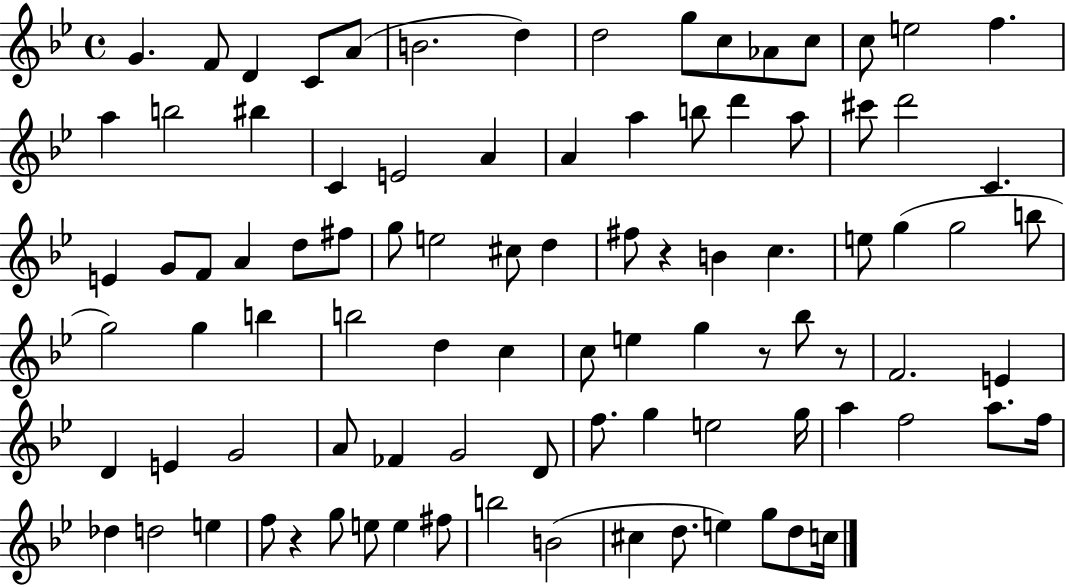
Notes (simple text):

G4/q. F4/e D4/q C4/e A4/e B4/h. D5/q D5/h G5/e C5/e Ab4/e C5/e C5/e E5/h F5/q. A5/q B5/h B#5/q C4/q E4/h A4/q A4/q A5/q B5/e D6/q A5/e C#6/e D6/h C4/q. E4/q G4/e F4/e A4/q D5/e F#5/e G5/e E5/h C#5/e D5/q F#5/e R/q B4/q C5/q. E5/e G5/q G5/h B5/e G5/h G5/q B5/q B5/h D5/q C5/q C5/e E5/q G5/q R/e Bb5/e R/e F4/h. E4/q D4/q E4/q G4/h A4/e Fb4/q G4/h D4/e F5/e. G5/q E5/h G5/s A5/q F5/h A5/e. F5/s Db5/q D5/h E5/q F5/e R/q G5/e E5/e E5/q F#5/e B5/h B4/h C#5/q D5/e. E5/q G5/e D5/e C5/s